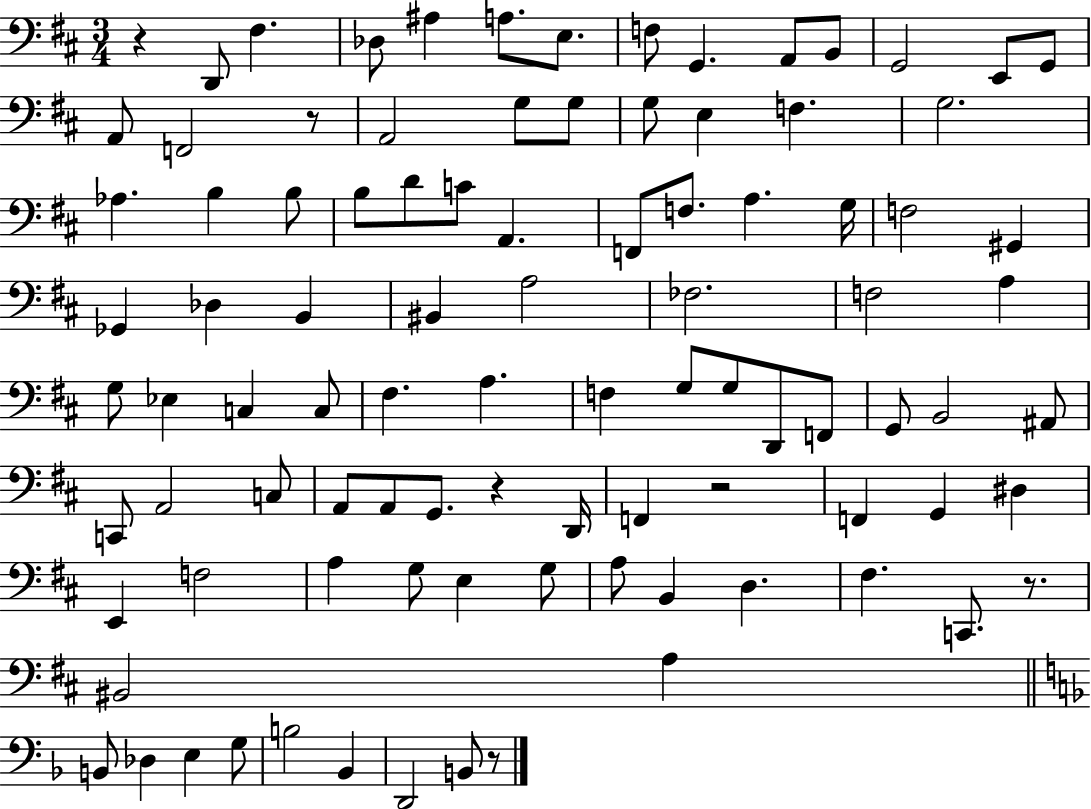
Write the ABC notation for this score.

X:1
T:
M:3/4
L:1/8
K:D clef=bass
z2 D,, F,3 | _D, ^A,2 =A,3/2 E,3/2 | =F, G,,3 A,, B,, | G,,4 E,, G,, |
A,, =F,,4 z | A,,4 G, G, | G, E,2 =F,3 | G,6 |
_A,3 B,2 B, | B, D =C A,,3 | =F,, =F,3/2 A,3 G,/2 | =F,4 ^G,,2 |
_G,,2 _D,2 B,,2 | ^B,,2 A,4 | _F,6 | =F,4 A,2 |
G, _E,2 =C,2 =C, | F,3 A,3 | =F,2 G, G, D,, =F,, | G,, B,,4 ^A,, |
=C,, A,,4 =C, | A,, A,, G,,3/2 z2 D,,/2 | =F,,2 z4 | =F,,2 G,,2 ^D,2 |
E,,2 =F,4 | A,2 G, E,2 G, | A, B,,2 D,3 | F,3 =C,,3/2 z3/2 |
^B,,4 A,2 ||
K:Dm clef=bass
=B,, _D,2 E,2 G, | =B,4 _B,,2 | D,,4 =B,, z |]